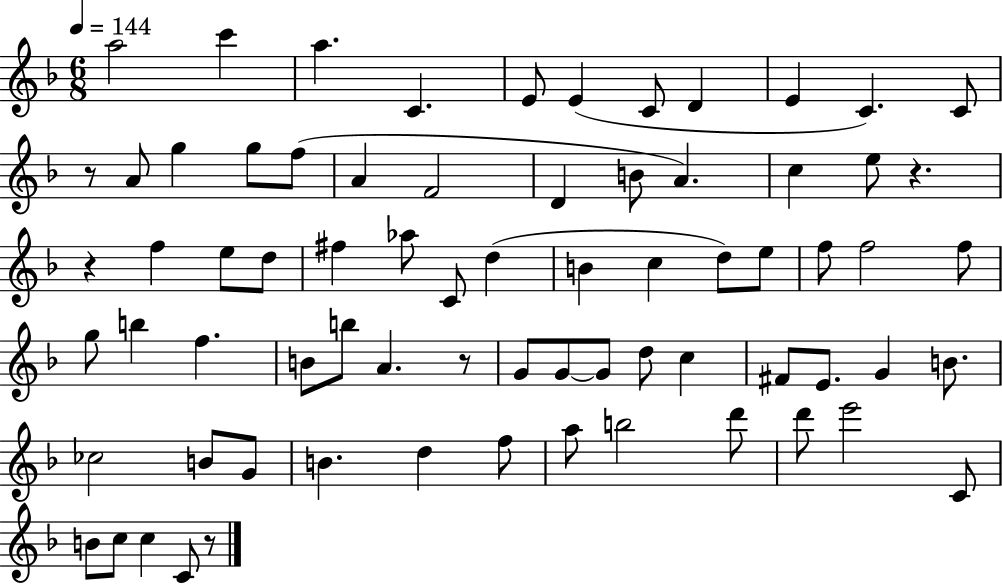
{
  \clef treble
  \numericTimeSignature
  \time 6/8
  \key f \major
  \tempo 4 = 144
  a''2 c'''4 | a''4. c'4. | e'8 e'4( c'8 d'4 | e'4 c'4.) c'8 | \break r8 a'8 g''4 g''8 f''8( | a'4 f'2 | d'4 b'8 a'4.) | c''4 e''8 r4. | \break r4 f''4 e''8 d''8 | fis''4 aes''8 c'8 d''4( | b'4 c''4 d''8) e''8 | f''8 f''2 f''8 | \break g''8 b''4 f''4. | b'8 b''8 a'4. r8 | g'8 g'8~ g'8 d''8 c''4 | fis'8 e'8. g'4 b'8. | \break ces''2 b'8 g'8 | b'4. d''4 f''8 | a''8 b''2 d'''8 | d'''8 e'''2 c'8 | \break b'8 c''8 c''4 c'8 r8 | \bar "|."
}